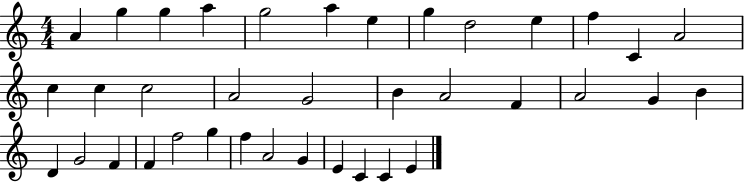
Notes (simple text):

A4/q G5/q G5/q A5/q G5/h A5/q E5/q G5/q D5/h E5/q F5/q C4/q A4/h C5/q C5/q C5/h A4/h G4/h B4/q A4/h F4/q A4/h G4/q B4/q D4/q G4/h F4/q F4/q F5/h G5/q F5/q A4/h G4/q E4/q C4/q C4/q E4/q